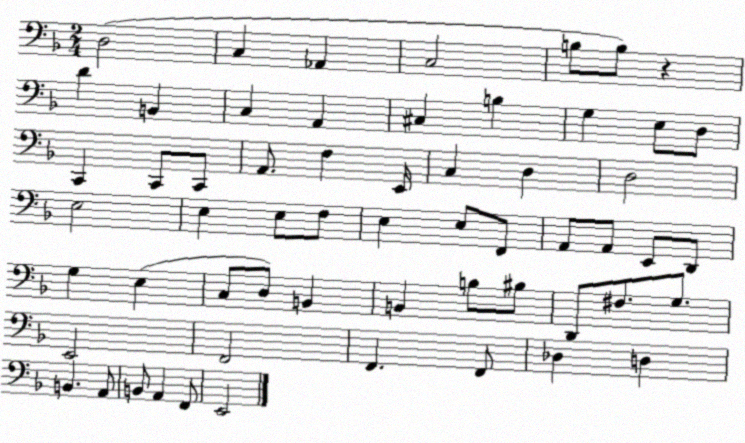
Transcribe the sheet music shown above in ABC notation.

X:1
T:
M:2/4
L:1/8
K:F clef=bass
(D,4 | C,2 _A,,2 | C,4 | =B, =B,) z2 |
D2 =B,,2 | C,2 A,,2 | ^C,2 =B,2 | G,2 E, D, |
C,,2 C,, C,, | A,,3/2 F,2 E,,/2 | C,2 D,2 | D,4 |
E,4 | E,2 E, F, | E,2 E, F,, | A,, A,, E,, D,, |
G,2 (E,2 | C, D,) =B,,2 | =B,,2 =B, ^B, | D,, ^F,3/2 G,3/2 |
E,,4 | F,,4 | F,,3 F,, | _D,2 =D,2 |
=B,,3 A,, | =B,, A,,2 F,, | E,,4 |]